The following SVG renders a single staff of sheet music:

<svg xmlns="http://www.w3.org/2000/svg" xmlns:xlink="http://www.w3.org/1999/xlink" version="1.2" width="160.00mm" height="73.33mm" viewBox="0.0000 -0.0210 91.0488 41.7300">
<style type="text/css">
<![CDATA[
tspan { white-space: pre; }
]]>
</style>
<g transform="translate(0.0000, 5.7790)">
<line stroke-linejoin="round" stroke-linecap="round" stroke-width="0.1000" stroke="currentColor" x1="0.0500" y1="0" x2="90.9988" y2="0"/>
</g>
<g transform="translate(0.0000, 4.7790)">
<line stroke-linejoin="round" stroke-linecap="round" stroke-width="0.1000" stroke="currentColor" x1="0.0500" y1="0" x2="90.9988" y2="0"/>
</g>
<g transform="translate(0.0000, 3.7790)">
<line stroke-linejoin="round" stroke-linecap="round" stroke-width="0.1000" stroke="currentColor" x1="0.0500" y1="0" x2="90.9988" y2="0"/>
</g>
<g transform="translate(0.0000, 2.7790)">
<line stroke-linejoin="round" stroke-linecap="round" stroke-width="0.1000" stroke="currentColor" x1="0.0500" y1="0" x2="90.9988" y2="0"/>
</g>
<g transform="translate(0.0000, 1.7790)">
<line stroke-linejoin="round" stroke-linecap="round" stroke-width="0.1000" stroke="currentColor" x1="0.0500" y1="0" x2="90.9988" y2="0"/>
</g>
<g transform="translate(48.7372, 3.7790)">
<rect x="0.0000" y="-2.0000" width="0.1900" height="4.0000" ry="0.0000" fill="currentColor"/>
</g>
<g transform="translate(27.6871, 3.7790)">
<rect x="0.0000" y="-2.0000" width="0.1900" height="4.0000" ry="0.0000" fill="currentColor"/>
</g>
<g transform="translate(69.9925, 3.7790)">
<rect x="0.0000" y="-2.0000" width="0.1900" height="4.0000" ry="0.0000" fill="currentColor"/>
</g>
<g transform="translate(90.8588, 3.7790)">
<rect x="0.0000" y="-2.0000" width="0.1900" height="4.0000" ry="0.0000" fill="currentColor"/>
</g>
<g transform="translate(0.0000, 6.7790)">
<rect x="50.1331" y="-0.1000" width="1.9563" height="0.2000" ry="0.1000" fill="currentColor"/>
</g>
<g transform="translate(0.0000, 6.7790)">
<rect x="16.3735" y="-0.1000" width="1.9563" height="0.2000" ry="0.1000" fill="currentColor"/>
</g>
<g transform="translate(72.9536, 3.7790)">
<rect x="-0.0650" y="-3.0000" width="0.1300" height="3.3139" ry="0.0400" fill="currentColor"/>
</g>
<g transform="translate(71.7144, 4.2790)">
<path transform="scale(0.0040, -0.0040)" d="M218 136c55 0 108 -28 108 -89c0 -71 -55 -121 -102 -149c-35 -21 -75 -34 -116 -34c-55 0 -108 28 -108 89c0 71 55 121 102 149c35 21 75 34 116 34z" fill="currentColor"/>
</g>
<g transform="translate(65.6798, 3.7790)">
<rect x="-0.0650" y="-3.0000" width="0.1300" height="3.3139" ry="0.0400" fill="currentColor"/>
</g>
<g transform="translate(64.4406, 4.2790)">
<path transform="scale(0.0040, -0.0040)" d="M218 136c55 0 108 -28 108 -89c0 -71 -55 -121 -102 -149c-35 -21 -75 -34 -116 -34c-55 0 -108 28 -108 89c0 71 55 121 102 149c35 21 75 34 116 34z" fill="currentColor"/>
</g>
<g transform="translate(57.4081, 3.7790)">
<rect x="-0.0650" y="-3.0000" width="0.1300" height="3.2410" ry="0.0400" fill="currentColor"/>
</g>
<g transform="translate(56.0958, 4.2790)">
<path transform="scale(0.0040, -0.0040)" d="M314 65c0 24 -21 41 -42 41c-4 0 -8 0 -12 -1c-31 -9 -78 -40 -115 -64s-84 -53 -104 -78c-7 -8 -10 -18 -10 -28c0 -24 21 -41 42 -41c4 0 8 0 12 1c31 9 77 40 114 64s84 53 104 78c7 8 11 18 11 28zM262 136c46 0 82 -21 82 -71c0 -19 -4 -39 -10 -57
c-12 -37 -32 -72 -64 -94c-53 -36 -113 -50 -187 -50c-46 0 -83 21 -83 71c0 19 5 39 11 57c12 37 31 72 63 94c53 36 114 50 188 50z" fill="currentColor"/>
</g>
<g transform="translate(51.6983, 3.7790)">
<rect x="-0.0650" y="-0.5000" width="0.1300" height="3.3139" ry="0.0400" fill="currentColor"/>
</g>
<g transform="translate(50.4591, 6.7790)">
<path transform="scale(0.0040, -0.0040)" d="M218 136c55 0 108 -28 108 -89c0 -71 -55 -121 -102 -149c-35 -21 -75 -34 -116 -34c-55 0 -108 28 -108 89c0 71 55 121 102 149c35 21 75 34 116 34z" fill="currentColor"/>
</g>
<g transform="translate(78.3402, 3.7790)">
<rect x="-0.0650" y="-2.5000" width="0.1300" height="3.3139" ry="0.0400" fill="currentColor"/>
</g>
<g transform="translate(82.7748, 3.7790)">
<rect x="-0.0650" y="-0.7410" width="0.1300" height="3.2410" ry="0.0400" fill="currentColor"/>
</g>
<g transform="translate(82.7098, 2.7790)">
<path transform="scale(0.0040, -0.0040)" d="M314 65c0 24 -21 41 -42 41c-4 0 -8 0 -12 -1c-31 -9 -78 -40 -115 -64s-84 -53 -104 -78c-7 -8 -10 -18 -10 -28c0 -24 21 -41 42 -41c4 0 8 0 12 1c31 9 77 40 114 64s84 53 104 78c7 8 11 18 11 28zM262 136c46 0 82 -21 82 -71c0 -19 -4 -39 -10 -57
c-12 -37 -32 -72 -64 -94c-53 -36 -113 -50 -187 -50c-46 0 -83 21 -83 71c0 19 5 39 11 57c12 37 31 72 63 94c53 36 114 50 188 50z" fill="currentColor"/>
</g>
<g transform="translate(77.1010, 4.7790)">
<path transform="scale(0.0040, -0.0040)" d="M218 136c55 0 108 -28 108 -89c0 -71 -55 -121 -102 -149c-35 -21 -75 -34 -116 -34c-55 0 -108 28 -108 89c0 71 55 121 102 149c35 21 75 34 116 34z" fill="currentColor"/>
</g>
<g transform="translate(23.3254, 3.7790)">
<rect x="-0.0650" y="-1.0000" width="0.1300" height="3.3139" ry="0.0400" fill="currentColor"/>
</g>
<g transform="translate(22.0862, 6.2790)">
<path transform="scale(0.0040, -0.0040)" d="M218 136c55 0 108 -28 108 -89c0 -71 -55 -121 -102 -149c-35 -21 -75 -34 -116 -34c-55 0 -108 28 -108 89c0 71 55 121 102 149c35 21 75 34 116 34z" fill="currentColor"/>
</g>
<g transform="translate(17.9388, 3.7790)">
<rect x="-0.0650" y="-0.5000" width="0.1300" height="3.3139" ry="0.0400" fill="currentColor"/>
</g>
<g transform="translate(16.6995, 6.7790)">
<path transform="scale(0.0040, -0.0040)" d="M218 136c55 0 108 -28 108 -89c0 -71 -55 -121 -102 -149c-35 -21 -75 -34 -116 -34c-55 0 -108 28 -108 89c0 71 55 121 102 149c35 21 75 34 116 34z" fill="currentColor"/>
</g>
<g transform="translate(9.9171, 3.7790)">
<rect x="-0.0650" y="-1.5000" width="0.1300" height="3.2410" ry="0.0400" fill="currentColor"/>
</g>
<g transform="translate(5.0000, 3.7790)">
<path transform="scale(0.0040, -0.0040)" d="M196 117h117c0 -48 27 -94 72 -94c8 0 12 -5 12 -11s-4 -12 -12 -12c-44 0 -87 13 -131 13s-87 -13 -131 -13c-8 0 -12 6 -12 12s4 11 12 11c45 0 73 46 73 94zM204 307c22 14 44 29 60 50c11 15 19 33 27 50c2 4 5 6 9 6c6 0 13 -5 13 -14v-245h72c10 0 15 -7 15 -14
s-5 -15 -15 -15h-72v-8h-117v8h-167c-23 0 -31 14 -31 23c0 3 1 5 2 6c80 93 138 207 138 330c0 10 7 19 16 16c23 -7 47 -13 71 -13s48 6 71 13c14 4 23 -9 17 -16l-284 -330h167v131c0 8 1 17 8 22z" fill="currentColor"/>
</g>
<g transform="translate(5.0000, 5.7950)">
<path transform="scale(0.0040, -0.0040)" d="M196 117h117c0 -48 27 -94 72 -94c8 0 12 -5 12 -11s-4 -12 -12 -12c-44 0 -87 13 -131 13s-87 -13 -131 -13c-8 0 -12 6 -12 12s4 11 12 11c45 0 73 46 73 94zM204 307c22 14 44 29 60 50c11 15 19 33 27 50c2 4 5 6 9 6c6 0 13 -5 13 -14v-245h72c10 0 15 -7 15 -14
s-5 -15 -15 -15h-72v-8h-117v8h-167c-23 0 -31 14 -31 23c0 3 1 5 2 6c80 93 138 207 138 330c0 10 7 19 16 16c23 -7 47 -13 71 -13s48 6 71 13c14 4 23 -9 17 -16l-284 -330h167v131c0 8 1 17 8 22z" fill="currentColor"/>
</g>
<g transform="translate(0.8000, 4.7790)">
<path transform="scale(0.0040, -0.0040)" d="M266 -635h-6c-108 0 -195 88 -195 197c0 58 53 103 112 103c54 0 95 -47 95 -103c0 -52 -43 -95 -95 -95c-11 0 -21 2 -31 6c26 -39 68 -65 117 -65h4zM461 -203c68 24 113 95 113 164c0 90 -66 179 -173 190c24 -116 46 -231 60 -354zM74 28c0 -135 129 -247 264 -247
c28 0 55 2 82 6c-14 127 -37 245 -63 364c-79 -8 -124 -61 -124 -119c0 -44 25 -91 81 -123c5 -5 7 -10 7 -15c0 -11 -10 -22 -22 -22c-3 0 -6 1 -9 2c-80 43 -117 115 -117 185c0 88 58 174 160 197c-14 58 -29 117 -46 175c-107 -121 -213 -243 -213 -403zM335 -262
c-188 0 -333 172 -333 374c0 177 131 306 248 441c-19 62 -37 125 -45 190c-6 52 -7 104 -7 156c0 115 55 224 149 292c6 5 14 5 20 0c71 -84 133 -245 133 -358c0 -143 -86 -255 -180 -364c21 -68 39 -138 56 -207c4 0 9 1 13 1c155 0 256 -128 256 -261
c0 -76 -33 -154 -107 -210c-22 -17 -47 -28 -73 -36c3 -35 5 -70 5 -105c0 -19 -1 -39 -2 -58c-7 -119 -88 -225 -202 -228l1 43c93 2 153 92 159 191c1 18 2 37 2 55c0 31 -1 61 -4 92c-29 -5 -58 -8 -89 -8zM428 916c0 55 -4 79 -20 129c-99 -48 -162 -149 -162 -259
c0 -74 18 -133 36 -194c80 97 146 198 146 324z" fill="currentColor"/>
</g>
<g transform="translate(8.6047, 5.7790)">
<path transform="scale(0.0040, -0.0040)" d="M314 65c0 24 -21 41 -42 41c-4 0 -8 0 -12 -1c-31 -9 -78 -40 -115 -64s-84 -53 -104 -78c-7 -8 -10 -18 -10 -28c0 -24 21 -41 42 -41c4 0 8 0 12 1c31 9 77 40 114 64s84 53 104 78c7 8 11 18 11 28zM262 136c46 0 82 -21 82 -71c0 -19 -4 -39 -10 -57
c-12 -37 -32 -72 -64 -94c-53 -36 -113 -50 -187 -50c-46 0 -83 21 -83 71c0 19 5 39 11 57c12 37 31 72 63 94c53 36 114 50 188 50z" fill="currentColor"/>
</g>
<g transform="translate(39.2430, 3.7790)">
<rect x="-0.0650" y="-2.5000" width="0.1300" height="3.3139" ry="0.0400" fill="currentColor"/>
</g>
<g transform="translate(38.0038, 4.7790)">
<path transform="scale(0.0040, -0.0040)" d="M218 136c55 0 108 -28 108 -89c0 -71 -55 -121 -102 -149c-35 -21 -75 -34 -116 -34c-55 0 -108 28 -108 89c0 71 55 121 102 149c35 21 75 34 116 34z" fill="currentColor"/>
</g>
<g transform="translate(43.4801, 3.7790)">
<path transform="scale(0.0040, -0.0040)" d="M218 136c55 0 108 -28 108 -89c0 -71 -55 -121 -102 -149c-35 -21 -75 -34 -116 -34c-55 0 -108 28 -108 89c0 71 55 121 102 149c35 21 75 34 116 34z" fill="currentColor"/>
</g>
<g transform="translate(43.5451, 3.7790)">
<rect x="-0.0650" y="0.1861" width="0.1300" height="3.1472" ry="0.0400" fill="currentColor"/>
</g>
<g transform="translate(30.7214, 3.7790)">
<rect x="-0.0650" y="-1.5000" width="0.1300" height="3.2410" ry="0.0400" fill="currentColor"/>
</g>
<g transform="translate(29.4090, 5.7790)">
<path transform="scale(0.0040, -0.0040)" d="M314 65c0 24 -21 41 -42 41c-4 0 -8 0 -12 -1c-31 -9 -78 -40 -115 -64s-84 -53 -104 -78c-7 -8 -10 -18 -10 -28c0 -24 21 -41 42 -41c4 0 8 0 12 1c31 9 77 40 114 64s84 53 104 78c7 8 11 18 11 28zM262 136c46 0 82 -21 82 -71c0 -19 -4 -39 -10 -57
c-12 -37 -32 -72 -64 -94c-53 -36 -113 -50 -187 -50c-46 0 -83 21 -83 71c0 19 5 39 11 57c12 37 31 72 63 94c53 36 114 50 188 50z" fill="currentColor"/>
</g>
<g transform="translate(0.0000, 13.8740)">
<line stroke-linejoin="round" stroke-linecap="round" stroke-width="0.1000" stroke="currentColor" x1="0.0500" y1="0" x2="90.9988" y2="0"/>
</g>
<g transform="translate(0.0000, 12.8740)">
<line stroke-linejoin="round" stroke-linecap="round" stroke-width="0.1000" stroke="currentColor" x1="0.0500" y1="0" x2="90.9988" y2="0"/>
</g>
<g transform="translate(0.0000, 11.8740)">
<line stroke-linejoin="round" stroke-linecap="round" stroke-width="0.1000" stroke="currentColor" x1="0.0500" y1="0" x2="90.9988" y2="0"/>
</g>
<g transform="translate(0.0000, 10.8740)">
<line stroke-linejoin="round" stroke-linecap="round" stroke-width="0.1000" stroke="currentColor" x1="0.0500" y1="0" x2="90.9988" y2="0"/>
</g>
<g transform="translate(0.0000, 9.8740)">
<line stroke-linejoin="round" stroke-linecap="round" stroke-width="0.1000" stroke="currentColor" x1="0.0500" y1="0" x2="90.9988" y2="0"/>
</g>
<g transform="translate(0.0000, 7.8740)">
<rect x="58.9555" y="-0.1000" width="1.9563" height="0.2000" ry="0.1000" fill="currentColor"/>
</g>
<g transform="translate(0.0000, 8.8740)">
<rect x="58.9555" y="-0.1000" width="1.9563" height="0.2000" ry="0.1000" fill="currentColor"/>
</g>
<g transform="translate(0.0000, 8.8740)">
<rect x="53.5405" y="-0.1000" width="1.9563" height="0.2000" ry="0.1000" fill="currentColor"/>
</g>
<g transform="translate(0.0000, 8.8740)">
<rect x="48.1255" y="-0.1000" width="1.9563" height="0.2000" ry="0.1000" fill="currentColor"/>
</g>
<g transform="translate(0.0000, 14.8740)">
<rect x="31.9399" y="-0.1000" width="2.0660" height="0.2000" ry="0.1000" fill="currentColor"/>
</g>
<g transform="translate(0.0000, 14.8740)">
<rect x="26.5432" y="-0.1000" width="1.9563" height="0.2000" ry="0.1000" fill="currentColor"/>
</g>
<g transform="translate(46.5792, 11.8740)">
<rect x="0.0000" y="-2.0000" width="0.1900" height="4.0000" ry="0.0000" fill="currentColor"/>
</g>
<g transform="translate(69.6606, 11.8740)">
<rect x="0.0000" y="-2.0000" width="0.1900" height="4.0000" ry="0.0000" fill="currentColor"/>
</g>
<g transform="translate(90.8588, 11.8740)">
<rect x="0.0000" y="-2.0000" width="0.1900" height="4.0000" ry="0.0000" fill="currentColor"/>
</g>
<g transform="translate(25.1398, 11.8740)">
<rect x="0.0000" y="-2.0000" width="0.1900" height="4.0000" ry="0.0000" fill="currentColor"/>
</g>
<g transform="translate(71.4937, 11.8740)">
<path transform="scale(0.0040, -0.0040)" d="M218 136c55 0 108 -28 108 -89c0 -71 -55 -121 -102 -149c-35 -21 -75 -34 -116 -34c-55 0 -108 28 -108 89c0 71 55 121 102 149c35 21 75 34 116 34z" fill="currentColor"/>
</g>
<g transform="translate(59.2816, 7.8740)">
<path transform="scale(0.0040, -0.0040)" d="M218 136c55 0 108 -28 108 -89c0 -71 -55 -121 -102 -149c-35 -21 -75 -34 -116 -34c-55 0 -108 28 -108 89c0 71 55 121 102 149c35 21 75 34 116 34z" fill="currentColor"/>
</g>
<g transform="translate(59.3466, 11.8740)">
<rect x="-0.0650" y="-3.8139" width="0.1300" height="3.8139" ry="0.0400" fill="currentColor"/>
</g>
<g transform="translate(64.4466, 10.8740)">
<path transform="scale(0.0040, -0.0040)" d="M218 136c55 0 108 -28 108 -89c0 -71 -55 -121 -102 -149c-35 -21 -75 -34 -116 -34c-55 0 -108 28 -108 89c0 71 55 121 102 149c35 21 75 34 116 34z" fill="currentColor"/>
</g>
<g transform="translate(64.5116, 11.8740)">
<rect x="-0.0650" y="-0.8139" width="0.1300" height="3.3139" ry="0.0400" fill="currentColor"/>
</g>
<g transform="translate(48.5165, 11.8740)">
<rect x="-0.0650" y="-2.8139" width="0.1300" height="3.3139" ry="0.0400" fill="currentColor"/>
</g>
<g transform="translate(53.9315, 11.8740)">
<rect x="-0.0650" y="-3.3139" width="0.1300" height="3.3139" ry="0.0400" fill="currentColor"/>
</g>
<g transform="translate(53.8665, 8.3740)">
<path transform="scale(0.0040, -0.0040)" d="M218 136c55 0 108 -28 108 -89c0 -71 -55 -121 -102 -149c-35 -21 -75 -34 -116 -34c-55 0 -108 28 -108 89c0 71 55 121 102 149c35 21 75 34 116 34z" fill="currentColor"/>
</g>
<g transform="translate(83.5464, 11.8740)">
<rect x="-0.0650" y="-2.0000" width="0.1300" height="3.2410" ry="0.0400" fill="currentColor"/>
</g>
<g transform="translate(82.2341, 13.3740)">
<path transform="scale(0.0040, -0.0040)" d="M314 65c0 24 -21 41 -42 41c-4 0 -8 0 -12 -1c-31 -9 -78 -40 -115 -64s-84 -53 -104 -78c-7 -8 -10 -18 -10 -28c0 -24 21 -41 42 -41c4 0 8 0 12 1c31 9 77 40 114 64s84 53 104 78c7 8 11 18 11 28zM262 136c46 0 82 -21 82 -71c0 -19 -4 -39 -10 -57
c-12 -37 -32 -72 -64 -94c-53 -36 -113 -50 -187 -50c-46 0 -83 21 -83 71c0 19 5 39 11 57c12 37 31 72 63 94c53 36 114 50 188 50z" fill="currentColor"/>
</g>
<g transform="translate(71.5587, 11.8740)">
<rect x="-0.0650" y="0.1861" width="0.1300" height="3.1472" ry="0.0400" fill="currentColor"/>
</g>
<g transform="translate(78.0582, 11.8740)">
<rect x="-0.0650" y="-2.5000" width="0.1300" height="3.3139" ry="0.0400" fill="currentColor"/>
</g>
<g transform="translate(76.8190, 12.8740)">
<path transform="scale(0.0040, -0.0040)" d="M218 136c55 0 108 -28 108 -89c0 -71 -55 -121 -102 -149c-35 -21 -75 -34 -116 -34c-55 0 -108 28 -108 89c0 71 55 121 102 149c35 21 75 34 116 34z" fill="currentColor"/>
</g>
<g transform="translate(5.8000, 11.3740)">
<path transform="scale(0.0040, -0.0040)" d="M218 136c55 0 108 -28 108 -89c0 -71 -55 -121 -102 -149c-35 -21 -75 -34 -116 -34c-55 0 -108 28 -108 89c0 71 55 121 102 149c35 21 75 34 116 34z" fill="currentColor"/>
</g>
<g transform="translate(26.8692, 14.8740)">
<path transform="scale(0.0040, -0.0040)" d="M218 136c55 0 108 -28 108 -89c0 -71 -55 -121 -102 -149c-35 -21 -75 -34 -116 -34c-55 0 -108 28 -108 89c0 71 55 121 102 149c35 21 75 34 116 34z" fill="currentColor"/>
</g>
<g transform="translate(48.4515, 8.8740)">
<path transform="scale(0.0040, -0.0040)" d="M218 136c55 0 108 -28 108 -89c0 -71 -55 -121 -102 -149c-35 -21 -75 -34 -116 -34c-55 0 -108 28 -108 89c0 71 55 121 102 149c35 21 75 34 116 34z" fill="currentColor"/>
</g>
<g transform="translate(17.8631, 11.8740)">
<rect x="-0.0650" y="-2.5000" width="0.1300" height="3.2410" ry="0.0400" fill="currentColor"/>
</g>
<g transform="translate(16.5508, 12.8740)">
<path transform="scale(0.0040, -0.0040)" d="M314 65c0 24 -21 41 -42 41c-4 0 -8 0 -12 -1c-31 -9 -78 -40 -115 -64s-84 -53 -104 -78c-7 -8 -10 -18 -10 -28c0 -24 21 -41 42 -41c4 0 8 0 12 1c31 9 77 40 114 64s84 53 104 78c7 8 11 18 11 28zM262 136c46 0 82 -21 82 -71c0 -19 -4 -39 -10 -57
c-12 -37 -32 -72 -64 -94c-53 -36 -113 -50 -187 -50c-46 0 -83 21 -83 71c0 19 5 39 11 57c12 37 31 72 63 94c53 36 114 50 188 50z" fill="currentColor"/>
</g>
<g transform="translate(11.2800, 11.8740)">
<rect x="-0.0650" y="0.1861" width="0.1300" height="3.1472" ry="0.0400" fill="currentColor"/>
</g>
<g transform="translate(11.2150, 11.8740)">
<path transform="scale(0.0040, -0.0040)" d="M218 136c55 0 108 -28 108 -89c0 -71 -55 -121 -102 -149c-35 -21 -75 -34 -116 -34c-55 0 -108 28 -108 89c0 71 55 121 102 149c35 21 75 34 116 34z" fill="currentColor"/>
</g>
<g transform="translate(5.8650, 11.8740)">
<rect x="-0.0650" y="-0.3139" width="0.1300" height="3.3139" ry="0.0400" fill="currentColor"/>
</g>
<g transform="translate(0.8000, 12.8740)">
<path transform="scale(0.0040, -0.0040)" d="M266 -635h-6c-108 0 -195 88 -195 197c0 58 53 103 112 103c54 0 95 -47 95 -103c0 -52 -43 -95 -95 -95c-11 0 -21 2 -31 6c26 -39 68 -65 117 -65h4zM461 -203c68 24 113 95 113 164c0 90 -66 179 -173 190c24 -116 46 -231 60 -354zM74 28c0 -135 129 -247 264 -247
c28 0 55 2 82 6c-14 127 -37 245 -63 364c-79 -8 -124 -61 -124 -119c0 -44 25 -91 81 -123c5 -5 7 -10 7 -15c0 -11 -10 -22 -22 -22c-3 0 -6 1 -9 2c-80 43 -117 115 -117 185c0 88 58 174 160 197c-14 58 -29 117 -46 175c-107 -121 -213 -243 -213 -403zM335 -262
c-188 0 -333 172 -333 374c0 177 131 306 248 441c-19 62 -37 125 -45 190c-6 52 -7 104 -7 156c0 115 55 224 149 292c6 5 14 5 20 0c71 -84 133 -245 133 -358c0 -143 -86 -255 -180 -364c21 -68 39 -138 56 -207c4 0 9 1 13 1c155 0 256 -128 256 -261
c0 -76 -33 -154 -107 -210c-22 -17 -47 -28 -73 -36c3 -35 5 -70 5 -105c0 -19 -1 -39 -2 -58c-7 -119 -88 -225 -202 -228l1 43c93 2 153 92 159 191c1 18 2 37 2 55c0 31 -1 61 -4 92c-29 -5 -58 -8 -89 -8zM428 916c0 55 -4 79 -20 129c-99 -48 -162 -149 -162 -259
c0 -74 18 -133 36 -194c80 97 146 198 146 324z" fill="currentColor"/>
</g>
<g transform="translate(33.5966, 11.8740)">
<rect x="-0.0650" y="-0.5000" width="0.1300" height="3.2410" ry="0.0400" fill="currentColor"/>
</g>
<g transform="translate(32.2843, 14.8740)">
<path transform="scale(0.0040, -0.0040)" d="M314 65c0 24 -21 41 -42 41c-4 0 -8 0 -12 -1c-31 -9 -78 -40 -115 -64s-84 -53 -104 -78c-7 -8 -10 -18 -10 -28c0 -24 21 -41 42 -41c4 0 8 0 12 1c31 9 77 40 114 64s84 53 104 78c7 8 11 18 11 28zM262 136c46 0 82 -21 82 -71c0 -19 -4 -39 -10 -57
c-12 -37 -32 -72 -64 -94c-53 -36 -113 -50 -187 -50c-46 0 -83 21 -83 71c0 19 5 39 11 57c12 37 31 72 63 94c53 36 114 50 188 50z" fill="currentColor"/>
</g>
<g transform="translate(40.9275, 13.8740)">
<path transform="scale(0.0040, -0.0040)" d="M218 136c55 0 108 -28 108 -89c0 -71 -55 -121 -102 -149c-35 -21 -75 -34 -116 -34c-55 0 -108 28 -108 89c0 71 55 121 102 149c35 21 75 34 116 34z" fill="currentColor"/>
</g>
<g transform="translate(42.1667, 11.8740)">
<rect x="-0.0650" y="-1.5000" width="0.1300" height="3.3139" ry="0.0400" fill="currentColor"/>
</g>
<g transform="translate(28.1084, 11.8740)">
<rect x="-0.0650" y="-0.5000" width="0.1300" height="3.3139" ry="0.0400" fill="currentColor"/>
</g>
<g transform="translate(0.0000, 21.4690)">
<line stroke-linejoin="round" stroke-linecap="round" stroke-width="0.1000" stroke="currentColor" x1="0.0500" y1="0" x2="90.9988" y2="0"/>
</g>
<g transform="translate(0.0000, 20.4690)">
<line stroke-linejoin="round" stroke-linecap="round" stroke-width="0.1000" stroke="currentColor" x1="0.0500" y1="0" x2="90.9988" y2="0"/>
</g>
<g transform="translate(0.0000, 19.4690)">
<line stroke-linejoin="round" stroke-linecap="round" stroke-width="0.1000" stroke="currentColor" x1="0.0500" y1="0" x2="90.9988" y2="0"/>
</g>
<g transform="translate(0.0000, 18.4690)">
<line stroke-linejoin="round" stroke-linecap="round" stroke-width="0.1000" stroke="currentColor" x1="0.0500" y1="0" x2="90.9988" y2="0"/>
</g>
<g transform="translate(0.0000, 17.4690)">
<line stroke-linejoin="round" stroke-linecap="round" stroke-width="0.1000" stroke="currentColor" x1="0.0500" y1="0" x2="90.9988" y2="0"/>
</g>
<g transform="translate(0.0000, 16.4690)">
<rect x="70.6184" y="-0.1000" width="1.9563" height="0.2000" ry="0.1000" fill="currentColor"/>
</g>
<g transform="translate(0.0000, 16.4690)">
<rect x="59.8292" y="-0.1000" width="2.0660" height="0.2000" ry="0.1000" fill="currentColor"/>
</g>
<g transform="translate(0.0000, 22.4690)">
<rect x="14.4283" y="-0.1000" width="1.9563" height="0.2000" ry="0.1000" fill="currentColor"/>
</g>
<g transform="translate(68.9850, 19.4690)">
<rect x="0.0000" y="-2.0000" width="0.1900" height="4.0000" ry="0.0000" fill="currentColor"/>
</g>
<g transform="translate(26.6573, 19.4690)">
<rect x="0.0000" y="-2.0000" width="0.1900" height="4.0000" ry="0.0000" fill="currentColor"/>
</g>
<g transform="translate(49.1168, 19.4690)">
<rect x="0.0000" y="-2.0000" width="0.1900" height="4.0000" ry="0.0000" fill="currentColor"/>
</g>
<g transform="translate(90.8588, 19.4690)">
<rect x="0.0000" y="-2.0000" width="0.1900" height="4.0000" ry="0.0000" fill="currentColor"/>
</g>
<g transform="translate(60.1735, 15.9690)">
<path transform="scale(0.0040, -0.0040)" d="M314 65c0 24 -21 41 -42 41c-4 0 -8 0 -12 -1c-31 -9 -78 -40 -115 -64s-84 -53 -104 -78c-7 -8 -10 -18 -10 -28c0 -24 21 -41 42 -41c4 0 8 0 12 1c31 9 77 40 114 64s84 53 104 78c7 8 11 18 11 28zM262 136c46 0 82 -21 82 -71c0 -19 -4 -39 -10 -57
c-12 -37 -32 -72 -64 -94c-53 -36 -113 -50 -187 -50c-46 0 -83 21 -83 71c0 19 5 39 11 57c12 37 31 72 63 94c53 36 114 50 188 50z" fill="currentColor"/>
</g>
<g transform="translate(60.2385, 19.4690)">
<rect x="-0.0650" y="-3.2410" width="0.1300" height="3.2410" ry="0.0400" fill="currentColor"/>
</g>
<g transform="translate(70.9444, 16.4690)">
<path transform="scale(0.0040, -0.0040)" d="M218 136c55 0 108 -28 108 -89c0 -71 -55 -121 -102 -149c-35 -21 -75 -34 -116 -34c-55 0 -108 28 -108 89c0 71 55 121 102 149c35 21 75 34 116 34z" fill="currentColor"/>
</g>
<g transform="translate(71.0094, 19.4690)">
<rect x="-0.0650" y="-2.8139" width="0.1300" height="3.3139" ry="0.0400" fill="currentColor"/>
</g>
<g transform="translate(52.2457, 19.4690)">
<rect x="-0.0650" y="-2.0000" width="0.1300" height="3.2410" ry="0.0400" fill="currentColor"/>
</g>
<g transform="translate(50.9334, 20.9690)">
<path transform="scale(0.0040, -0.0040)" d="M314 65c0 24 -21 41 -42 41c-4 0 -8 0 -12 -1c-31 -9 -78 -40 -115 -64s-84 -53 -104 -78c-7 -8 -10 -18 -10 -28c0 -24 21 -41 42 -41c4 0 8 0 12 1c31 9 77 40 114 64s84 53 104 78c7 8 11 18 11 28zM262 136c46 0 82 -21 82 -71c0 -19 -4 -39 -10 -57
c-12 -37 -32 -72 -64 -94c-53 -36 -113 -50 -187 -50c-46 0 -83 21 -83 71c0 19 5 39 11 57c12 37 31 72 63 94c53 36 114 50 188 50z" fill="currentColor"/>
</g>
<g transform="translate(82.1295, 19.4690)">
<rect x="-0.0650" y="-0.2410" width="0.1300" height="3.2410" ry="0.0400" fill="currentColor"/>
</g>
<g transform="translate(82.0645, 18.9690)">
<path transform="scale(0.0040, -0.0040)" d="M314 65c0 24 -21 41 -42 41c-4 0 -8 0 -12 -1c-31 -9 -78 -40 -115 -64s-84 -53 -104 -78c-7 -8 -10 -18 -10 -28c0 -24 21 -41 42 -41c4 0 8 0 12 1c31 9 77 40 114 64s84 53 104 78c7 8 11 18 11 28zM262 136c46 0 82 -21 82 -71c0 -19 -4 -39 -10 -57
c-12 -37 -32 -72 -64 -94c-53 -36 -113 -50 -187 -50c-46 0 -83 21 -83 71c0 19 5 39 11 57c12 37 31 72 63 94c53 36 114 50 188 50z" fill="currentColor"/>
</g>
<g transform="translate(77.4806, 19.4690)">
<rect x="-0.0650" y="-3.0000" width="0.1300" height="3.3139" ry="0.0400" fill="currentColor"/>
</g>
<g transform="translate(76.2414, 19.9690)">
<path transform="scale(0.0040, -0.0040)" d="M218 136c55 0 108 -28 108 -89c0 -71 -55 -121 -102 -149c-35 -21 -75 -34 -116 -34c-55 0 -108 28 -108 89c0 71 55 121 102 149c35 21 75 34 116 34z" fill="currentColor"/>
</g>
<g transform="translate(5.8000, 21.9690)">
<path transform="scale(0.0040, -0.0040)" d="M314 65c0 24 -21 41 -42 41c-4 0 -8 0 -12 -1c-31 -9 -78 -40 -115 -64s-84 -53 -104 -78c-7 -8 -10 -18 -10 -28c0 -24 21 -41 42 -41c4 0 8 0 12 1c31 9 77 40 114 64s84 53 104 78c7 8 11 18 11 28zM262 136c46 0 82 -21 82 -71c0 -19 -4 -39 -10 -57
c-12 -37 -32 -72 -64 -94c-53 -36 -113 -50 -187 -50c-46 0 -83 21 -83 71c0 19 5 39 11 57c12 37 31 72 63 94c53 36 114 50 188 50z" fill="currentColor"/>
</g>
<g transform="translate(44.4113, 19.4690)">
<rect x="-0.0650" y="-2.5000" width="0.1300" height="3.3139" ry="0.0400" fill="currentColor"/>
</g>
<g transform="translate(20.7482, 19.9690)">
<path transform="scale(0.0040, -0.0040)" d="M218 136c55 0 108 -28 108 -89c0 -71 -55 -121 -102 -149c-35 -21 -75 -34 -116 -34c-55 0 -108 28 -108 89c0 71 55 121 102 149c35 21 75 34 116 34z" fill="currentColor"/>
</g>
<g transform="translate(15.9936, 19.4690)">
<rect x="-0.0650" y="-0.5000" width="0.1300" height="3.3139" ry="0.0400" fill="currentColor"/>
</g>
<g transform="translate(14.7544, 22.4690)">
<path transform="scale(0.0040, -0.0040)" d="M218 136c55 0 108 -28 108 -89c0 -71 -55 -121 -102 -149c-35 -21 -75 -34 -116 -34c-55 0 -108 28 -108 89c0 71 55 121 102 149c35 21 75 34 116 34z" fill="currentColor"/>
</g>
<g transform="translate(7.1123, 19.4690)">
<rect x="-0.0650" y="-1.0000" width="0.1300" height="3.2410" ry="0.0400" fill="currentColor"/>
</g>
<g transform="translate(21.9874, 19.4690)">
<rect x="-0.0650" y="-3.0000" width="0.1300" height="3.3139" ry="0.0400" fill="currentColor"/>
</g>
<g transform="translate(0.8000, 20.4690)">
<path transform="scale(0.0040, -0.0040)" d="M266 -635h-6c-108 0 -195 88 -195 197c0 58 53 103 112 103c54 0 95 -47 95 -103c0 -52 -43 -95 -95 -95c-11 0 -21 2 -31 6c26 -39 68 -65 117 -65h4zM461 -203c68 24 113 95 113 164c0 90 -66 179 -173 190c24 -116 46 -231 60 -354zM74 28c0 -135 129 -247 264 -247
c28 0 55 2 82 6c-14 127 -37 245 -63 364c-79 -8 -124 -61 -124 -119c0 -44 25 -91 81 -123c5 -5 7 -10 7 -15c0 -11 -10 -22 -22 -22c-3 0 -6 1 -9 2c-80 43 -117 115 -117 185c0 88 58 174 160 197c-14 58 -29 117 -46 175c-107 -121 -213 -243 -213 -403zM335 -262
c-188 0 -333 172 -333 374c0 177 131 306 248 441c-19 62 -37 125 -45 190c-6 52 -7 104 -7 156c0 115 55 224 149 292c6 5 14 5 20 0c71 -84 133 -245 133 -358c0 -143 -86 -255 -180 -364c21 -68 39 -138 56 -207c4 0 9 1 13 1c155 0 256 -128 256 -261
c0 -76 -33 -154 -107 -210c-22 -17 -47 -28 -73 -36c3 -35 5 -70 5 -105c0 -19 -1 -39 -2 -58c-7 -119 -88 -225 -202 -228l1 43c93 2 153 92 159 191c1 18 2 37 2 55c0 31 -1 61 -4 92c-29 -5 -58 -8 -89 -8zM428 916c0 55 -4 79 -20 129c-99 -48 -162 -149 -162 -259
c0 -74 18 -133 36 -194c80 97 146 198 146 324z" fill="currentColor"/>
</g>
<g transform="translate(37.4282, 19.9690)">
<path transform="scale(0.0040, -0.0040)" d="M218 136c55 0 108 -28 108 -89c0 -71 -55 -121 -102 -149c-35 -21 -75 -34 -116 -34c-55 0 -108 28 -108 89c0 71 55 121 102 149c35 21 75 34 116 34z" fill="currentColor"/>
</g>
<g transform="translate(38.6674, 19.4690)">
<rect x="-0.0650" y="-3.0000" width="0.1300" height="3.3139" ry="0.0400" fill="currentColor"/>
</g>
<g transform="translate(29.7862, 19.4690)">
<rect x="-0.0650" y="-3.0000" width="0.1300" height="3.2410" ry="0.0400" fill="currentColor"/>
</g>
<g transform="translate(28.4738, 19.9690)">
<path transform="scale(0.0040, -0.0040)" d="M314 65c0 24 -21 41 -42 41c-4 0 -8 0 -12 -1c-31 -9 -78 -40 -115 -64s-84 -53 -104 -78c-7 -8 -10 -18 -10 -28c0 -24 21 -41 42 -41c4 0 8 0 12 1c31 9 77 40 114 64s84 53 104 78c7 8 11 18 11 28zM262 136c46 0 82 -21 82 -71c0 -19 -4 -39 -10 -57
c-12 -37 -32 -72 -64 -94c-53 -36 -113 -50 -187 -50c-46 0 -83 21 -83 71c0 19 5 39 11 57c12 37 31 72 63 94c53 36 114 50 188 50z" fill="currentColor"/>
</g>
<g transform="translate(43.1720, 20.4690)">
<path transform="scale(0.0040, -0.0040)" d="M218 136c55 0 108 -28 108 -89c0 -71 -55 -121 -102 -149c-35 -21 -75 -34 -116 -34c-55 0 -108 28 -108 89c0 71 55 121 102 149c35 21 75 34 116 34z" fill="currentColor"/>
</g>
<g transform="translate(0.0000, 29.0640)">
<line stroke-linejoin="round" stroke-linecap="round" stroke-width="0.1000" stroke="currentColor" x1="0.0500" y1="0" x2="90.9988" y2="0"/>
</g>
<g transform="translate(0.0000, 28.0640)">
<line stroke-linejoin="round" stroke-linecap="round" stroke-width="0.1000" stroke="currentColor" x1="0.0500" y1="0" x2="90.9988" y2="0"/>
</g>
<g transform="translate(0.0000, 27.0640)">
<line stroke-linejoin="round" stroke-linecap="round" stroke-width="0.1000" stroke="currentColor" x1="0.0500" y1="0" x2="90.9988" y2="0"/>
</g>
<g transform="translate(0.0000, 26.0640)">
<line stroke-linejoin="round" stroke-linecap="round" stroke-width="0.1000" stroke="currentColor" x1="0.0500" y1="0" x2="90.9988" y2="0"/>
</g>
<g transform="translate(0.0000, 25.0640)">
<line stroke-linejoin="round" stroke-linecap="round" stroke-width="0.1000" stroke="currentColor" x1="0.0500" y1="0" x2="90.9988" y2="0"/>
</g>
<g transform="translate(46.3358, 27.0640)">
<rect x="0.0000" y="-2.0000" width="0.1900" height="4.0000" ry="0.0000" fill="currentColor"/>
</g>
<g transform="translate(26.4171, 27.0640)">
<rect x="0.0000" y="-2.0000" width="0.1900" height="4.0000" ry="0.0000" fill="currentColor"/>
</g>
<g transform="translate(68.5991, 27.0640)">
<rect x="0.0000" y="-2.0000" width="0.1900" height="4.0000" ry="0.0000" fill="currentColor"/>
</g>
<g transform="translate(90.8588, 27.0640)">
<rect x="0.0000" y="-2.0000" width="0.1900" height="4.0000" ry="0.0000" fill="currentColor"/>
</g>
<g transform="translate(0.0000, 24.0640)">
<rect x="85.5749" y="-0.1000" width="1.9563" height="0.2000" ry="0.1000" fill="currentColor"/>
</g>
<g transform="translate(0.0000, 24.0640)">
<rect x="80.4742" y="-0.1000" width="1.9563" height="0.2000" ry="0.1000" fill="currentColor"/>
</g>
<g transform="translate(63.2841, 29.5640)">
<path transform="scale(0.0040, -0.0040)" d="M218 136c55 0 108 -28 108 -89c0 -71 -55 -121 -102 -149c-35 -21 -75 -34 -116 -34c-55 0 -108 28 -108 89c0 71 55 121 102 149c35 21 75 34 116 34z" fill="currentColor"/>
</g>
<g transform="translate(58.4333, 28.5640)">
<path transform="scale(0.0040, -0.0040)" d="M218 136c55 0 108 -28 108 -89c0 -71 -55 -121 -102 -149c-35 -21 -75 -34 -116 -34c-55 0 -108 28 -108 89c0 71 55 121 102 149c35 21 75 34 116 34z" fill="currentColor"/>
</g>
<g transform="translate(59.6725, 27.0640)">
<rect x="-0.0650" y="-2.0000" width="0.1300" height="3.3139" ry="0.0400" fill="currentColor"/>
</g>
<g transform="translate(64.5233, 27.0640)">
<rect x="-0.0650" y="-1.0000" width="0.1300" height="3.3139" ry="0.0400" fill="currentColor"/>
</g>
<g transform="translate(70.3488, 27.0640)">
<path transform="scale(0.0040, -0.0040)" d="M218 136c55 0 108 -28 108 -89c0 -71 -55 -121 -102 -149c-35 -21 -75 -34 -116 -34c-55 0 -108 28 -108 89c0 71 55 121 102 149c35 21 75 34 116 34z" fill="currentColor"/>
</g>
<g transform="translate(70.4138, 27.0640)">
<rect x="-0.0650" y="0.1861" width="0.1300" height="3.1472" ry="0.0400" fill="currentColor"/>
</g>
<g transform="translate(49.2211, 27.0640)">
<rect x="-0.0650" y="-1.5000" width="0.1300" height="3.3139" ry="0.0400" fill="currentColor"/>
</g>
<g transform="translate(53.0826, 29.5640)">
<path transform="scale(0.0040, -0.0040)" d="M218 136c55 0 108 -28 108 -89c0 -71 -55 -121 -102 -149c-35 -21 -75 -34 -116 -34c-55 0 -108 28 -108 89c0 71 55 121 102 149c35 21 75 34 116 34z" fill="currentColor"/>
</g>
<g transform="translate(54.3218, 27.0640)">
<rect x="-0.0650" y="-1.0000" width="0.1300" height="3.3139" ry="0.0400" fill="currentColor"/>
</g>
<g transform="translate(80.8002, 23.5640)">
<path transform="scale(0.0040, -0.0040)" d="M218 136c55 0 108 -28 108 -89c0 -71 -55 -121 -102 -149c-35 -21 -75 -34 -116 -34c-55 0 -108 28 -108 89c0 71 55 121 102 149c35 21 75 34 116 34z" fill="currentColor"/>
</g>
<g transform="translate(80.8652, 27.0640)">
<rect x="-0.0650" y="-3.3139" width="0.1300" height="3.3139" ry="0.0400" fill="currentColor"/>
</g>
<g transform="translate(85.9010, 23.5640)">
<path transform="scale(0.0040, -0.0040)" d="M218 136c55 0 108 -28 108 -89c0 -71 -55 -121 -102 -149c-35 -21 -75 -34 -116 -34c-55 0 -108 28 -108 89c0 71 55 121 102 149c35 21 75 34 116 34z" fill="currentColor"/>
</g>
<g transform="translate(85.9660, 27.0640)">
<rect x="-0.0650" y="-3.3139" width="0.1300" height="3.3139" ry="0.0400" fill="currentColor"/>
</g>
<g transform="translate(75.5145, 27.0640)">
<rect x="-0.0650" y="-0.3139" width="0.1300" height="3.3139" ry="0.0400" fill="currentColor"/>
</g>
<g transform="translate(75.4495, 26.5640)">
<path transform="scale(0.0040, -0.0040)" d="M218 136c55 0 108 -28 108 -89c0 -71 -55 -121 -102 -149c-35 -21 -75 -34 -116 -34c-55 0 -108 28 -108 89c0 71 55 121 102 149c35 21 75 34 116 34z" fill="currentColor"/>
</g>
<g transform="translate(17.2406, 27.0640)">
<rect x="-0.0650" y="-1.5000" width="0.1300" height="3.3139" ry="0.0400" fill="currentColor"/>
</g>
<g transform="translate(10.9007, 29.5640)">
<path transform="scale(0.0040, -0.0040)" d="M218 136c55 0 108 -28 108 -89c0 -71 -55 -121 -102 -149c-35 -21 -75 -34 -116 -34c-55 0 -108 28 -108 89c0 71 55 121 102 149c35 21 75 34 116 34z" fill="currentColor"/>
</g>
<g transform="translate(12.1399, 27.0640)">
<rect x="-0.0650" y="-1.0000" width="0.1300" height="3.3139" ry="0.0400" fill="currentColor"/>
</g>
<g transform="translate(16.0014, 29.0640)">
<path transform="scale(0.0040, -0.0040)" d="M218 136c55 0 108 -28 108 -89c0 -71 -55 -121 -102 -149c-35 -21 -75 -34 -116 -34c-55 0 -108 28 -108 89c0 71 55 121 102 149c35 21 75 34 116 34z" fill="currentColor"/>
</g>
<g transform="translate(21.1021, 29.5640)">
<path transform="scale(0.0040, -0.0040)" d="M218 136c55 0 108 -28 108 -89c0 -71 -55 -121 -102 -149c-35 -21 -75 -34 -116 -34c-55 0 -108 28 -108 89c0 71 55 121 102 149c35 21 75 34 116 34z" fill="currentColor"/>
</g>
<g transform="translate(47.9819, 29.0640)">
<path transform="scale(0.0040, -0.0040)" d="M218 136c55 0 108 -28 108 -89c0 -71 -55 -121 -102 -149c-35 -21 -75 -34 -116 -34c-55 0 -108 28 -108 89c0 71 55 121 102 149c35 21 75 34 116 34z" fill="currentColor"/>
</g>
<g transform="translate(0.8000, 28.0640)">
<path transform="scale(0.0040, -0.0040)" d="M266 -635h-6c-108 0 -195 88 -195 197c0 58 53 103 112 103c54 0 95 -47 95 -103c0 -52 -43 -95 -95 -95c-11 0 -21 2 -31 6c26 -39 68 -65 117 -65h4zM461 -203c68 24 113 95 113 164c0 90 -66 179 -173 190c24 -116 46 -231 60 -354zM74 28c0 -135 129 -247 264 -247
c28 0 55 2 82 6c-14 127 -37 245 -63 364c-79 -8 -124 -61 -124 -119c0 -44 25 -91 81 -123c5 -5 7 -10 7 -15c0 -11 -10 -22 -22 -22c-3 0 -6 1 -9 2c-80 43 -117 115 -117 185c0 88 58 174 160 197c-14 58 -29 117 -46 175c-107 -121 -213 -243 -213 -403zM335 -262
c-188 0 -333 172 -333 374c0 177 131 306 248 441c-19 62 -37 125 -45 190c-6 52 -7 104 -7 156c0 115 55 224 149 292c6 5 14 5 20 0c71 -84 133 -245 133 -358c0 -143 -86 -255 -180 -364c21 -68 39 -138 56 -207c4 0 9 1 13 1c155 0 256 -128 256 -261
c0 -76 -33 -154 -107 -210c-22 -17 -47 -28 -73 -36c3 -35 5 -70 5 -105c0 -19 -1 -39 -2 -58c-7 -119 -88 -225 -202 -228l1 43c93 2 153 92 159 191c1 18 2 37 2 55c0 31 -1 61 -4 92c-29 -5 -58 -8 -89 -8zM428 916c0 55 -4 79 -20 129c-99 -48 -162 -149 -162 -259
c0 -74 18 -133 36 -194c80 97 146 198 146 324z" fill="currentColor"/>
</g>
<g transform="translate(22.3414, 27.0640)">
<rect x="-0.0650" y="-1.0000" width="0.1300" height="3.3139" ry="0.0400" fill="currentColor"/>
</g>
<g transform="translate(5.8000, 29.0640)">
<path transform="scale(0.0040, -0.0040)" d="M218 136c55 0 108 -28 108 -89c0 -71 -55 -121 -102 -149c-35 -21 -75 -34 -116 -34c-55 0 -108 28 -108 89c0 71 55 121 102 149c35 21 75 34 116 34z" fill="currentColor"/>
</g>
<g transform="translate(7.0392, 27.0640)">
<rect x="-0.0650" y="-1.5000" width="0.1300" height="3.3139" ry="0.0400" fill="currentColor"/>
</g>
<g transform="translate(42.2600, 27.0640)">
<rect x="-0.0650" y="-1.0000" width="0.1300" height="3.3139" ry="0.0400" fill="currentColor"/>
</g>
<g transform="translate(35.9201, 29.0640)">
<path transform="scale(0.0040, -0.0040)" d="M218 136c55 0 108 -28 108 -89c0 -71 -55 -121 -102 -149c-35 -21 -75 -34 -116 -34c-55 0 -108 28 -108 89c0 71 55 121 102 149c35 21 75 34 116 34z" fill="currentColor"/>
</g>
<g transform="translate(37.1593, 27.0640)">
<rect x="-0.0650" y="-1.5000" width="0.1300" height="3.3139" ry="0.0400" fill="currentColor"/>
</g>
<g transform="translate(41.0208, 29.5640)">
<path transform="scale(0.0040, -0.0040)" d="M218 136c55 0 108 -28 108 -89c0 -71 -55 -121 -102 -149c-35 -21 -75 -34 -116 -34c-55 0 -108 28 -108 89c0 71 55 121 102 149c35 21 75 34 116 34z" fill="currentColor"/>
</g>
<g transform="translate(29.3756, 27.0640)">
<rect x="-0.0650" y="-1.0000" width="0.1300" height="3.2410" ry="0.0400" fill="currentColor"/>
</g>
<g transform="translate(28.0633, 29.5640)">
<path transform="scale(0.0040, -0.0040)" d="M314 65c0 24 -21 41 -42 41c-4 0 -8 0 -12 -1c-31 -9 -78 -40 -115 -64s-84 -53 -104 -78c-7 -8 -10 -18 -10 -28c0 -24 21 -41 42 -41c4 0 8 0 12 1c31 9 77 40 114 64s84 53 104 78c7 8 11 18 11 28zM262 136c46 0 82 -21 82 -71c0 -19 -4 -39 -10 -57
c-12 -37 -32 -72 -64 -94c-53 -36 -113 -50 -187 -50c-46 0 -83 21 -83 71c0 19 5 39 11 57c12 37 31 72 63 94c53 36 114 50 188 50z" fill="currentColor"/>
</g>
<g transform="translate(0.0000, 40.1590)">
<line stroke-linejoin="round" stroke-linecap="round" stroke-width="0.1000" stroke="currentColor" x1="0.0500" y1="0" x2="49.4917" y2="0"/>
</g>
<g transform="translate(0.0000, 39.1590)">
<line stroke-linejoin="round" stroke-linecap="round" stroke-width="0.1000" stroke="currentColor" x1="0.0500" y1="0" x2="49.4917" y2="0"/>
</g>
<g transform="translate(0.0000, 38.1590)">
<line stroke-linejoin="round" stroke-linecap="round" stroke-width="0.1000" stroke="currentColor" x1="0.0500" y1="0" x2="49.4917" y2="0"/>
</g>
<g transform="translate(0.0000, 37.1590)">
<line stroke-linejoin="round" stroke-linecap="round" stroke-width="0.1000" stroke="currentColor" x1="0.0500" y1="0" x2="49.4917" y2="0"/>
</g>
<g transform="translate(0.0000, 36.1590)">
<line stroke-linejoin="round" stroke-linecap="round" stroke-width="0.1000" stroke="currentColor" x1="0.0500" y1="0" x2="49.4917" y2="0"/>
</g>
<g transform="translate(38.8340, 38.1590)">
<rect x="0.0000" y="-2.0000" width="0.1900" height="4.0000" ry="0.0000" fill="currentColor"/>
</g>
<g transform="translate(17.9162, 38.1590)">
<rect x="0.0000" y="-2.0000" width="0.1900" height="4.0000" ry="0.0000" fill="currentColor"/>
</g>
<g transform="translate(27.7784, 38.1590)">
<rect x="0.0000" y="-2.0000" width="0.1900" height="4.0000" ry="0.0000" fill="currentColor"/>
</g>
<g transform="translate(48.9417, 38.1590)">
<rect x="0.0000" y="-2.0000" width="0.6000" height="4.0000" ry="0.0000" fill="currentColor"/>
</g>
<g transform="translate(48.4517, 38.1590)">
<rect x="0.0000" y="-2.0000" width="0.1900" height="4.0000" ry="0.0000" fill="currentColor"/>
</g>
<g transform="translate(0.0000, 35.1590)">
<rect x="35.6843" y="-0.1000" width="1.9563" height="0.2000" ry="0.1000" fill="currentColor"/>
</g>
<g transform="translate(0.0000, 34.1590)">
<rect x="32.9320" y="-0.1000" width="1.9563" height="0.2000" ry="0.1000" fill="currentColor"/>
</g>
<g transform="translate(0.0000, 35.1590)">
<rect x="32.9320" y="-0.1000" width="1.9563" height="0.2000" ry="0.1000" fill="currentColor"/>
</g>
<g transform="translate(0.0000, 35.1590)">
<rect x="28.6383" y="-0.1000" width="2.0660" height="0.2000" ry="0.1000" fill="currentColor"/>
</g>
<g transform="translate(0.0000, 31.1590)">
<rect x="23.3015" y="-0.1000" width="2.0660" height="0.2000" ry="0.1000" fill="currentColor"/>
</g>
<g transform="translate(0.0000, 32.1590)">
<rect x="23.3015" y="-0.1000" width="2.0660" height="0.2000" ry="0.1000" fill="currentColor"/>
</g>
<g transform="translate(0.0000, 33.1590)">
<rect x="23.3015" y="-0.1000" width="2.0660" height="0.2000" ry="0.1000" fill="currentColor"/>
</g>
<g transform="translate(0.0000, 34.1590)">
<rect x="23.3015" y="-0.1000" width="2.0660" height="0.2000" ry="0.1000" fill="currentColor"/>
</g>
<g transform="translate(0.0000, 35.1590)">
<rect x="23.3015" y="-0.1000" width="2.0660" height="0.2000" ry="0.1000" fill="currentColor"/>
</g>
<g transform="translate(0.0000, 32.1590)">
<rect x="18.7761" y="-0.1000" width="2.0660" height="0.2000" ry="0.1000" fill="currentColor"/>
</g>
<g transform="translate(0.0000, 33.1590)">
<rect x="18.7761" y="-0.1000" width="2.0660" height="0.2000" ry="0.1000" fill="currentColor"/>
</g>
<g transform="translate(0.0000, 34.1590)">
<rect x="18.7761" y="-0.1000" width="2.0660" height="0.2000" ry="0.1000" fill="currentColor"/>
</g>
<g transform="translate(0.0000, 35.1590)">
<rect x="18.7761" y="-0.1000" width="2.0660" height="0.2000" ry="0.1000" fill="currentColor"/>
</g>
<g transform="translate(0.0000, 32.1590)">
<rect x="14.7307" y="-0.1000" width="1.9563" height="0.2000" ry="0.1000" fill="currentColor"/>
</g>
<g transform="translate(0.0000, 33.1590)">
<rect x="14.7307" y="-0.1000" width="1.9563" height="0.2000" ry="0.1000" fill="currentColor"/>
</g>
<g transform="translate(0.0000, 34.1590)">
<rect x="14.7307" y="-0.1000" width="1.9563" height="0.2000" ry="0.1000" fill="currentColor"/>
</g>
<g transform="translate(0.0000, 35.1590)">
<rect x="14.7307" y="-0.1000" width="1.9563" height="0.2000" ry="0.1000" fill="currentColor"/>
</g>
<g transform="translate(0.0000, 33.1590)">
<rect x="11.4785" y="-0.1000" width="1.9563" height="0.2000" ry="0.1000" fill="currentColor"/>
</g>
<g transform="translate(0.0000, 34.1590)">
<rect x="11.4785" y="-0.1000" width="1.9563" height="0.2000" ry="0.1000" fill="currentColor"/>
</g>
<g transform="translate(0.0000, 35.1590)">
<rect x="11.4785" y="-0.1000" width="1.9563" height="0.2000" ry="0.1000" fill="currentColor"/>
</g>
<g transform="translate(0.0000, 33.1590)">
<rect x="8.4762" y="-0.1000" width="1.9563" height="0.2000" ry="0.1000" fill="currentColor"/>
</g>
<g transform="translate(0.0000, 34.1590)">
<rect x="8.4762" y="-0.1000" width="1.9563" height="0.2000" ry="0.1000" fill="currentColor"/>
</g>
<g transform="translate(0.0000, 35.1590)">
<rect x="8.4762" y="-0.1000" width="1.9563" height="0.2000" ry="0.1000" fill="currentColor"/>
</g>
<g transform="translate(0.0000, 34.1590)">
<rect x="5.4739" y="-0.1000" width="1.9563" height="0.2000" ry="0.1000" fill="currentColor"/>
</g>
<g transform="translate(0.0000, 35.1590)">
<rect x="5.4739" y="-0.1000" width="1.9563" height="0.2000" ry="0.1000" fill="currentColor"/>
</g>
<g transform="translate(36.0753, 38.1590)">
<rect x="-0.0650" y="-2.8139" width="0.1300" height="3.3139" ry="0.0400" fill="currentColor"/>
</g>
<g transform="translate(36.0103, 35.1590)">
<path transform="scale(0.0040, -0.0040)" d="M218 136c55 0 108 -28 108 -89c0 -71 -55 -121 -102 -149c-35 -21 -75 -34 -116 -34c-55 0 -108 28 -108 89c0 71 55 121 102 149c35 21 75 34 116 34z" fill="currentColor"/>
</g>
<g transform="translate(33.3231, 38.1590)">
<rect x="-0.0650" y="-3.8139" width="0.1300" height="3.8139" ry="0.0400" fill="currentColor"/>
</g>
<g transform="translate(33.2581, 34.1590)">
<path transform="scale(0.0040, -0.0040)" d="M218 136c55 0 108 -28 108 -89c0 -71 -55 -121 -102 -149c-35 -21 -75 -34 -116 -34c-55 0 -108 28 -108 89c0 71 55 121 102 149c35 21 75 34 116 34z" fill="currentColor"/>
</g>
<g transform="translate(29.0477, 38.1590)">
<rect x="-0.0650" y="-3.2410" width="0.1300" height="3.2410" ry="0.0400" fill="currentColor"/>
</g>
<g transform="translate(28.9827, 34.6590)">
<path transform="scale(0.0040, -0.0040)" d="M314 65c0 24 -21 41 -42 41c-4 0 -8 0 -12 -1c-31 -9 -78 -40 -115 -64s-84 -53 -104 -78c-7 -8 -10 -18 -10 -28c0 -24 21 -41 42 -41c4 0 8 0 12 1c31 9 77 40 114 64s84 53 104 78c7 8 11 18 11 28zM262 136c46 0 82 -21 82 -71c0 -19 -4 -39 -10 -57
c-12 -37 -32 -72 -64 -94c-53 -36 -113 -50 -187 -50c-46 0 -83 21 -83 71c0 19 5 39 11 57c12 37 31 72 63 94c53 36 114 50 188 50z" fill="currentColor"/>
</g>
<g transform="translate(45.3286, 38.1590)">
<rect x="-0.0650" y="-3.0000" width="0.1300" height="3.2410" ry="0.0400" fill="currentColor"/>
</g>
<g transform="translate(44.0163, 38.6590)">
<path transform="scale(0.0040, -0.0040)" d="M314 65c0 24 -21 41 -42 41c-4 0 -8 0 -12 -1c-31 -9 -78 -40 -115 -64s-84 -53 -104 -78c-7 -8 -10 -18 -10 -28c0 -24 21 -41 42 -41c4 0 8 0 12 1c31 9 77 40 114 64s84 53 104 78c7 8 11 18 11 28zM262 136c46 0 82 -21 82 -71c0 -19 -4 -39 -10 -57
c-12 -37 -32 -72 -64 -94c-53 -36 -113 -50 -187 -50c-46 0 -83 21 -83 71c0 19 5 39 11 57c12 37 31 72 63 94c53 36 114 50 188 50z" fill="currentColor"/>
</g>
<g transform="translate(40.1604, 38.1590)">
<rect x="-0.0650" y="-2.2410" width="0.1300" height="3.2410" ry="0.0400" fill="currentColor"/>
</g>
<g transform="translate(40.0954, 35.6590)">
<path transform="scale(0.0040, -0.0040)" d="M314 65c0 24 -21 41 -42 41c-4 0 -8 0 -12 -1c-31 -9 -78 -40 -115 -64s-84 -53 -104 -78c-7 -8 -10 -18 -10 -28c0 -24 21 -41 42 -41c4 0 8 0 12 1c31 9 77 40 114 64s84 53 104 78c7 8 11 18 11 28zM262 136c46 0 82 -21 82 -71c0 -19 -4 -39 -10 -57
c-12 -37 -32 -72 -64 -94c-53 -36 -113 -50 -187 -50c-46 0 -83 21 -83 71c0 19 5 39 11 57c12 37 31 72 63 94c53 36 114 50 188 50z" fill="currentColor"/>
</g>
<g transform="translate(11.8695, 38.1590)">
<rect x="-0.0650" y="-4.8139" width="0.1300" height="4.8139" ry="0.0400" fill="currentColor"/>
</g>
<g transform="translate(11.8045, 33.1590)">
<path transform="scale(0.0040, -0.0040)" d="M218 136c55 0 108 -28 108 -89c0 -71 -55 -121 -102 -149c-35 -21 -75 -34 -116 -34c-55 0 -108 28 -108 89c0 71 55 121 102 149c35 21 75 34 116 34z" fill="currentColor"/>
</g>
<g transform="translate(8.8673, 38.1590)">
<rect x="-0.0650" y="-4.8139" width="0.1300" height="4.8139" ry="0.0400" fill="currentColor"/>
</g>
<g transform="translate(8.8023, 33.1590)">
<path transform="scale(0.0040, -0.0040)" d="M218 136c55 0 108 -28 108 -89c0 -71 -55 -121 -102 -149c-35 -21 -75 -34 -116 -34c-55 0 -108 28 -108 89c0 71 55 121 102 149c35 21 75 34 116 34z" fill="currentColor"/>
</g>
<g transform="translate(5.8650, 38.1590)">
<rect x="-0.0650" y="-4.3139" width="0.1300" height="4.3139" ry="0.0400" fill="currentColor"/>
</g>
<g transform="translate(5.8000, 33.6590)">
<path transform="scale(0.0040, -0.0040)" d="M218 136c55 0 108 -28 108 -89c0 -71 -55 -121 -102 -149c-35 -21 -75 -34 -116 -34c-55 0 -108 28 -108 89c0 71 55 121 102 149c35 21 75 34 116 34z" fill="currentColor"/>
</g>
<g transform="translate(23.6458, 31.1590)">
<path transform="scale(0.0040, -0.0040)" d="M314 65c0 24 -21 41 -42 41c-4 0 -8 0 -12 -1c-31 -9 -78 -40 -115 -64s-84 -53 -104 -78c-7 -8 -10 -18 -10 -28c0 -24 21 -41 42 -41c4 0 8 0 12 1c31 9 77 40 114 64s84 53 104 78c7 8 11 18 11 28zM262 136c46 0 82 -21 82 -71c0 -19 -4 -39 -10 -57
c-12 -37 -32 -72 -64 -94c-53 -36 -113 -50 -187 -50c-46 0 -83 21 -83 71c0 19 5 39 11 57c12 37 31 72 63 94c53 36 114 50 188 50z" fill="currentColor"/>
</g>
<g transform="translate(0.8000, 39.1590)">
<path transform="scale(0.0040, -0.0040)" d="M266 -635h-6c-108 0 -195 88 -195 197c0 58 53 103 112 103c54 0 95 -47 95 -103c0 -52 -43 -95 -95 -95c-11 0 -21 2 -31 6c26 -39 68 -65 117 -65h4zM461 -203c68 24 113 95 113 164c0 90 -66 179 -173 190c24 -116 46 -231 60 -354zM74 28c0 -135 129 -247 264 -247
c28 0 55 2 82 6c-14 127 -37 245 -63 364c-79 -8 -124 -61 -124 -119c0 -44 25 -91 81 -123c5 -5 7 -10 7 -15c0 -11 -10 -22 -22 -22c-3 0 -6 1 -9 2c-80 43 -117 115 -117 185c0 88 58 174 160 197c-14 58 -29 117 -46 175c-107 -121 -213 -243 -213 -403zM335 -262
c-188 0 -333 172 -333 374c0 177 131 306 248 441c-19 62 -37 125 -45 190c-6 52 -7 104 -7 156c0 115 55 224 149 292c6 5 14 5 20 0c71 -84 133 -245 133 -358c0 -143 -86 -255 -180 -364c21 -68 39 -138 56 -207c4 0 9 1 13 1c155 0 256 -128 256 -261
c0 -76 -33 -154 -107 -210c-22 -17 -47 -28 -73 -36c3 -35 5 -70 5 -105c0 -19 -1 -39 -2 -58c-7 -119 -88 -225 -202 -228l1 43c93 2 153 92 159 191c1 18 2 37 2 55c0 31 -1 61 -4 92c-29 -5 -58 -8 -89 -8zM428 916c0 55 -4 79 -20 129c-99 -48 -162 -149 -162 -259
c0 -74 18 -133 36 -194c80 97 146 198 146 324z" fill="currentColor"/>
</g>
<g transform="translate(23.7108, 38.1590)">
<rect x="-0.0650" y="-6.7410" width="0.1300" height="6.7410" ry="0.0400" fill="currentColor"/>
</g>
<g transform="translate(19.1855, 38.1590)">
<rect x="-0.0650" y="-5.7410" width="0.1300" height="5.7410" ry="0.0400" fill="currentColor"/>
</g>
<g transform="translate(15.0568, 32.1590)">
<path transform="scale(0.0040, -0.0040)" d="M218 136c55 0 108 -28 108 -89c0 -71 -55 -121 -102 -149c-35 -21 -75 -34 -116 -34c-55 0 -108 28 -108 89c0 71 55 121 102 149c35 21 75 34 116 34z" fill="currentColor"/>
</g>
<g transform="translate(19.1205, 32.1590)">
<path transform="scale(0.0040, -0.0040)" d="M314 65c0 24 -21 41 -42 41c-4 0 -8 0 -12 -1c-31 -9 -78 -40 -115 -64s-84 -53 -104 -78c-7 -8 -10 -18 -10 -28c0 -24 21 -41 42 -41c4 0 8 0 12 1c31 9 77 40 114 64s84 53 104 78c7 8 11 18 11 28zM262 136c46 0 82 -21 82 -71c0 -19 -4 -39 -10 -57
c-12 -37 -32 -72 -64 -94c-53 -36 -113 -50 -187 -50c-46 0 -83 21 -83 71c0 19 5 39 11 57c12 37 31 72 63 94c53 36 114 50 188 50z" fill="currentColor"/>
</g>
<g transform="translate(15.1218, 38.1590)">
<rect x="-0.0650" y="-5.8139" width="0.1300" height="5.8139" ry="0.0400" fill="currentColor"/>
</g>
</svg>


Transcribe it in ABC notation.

X:1
T:
M:4/4
L:1/8
K:C
E4 C2 D2 | E4 G2 B2 | C2 A4 A2 | A2 G2 d4 |
c2 B2 G4 | C2 C4 E2 | a2 b2 c'2 d2 | B2 G2 F4 |
D4 C2 A2 | A4 A2 G2 | F4 b4 | a2 A2 c4 |
E2 D2 E2 D2 | D4 E2 D2 | E2 D2 F2 D2 | B2 c2 b2 b2 |
d'2 e'2 e'2 g'2 | g'4 b'4 | b4 c'2 a2 | g4 A4 |]